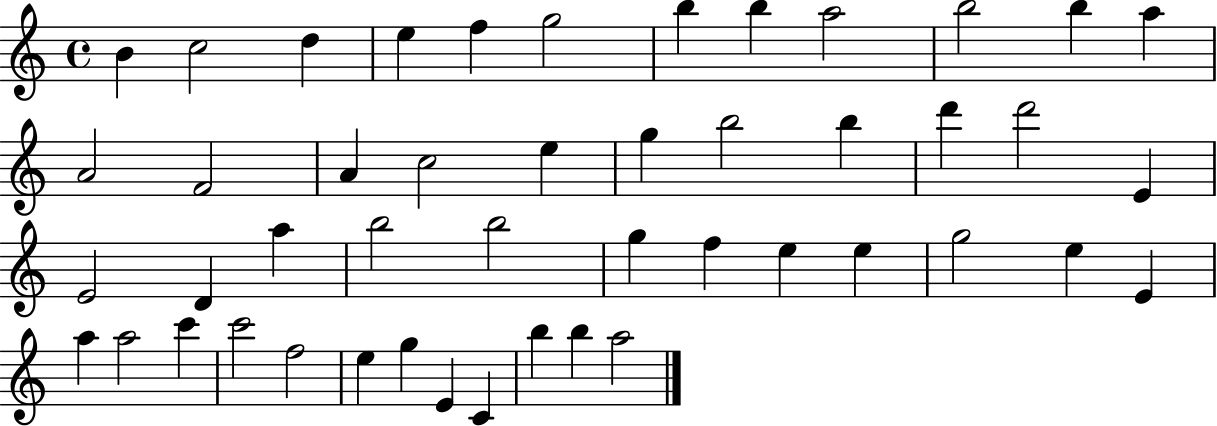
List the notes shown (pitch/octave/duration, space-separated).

B4/q C5/h D5/q E5/q F5/q G5/h B5/q B5/q A5/h B5/h B5/q A5/q A4/h F4/h A4/q C5/h E5/q G5/q B5/h B5/q D6/q D6/h E4/q E4/h D4/q A5/q B5/h B5/h G5/q F5/q E5/q E5/q G5/h E5/q E4/q A5/q A5/h C6/q C6/h F5/h E5/q G5/q E4/q C4/q B5/q B5/q A5/h